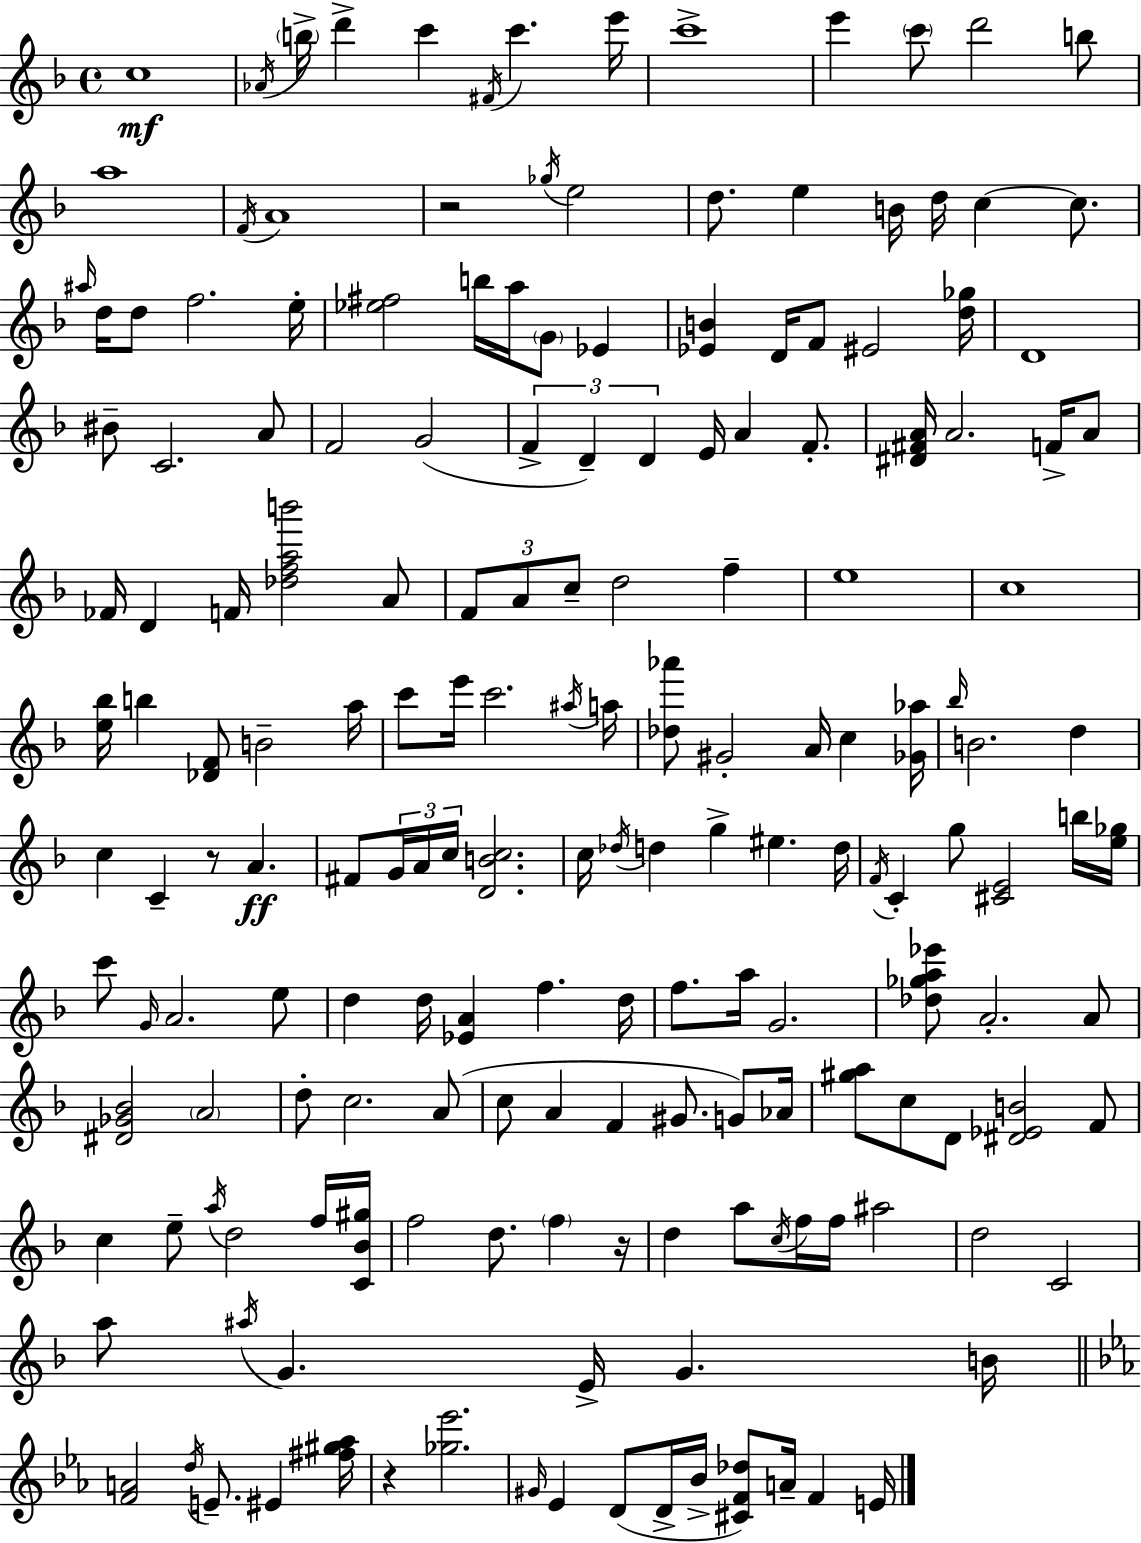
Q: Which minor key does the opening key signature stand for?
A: D minor